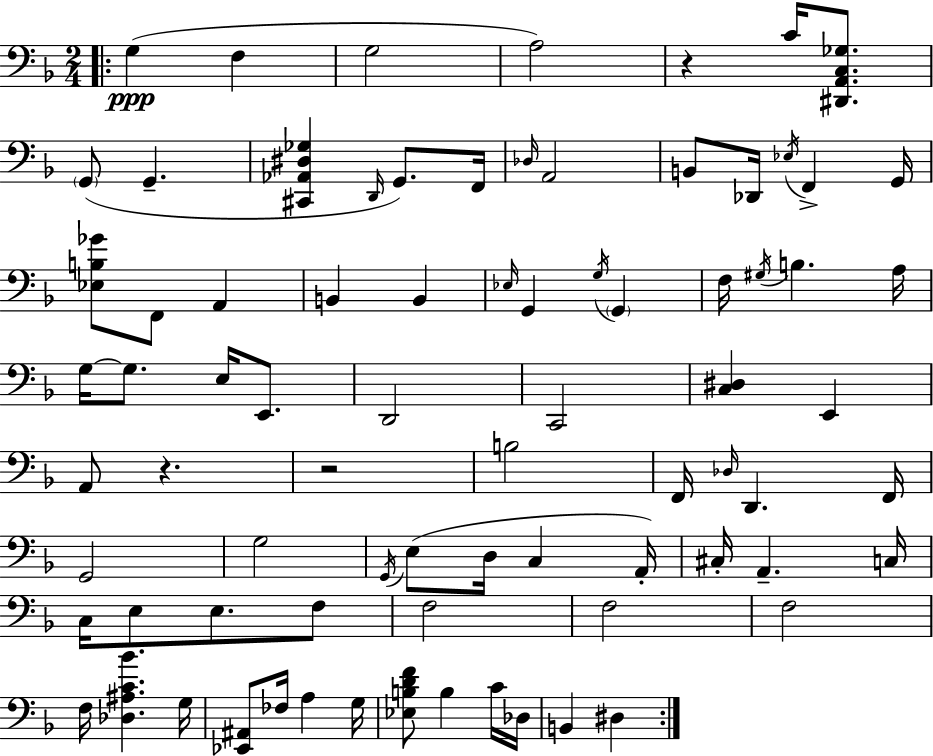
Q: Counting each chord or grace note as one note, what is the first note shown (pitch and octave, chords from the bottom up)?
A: G3